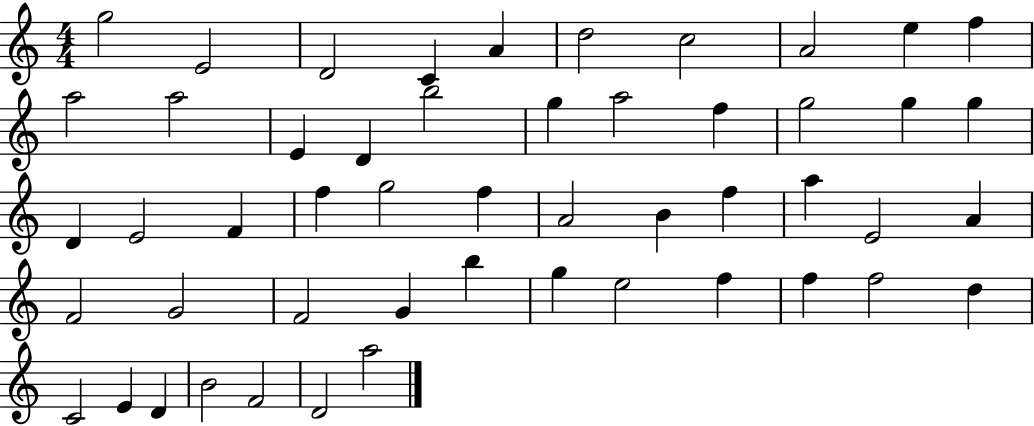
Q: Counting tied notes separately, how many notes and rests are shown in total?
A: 51